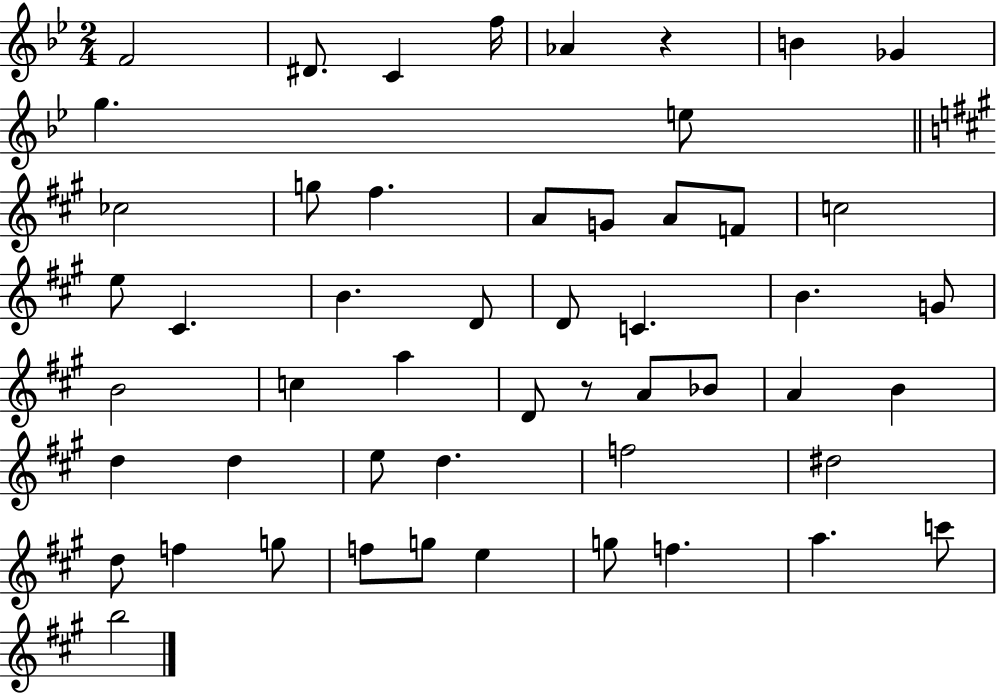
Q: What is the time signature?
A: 2/4